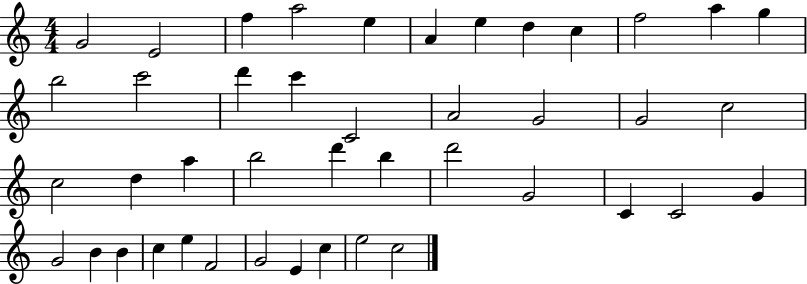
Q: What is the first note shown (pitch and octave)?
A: G4